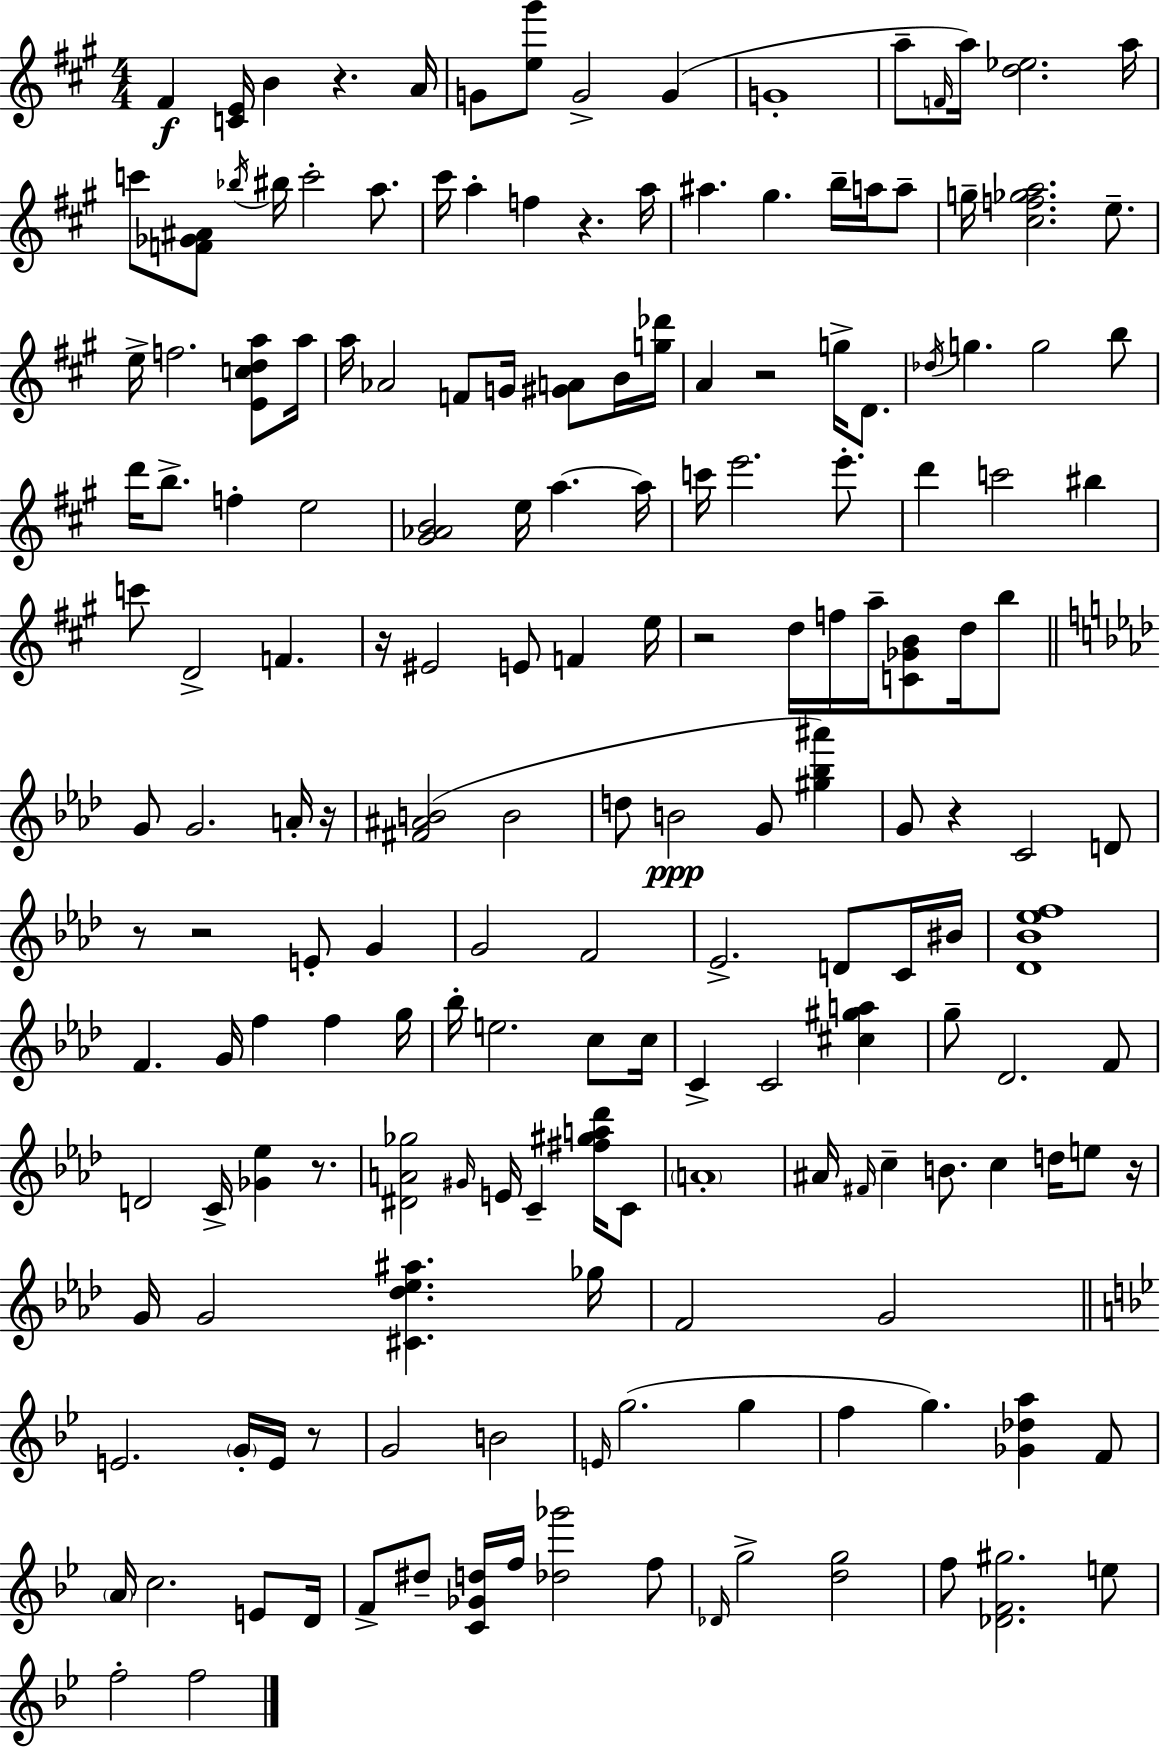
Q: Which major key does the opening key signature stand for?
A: A major